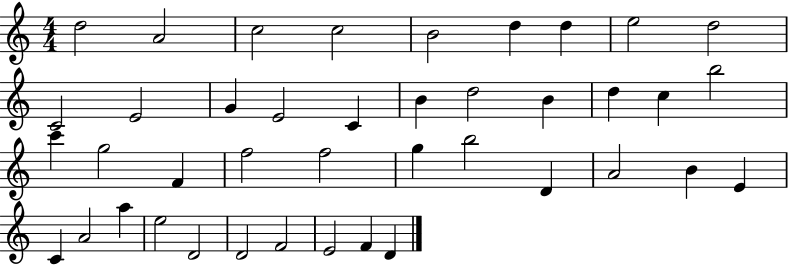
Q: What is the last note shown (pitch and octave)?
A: D4